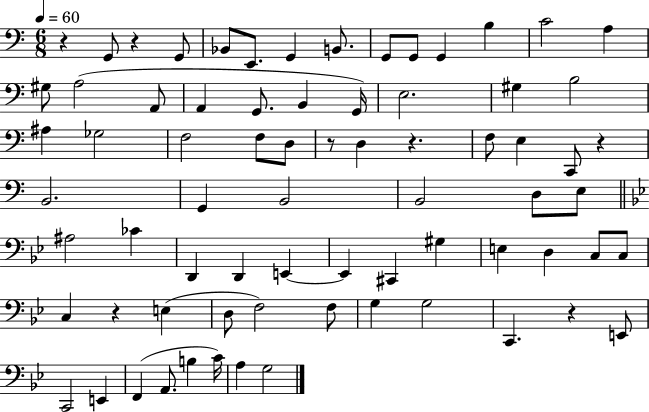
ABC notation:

X:1
T:
M:6/8
L:1/8
Q:1/4=60
K:C clef=bass
z2 G,, z2 G,, | _B,, E,,3/2 G,,2 =B,,3/2 | G,, G,, G,,2 B,2 | C4 A,2 |
^G, (A,4 A,, | A,,2 G,,3/2 B,,2 G,,/2) | E,6 | ^G,2 B,4 |
^A,2 _G,4 | F,4 F, D, | z D,2 z3 | F, E,2 C,, z2 |
B,,6 | G,,2 B,,4 | B,,4 D, E, ||
K:Bb clef=bass
^A,4 _C2 | D,,2 D,,2 =E,,2- | =E,,2 ^C,,2 ^G,2 | =E,2 D,2 C, C, |
C,2 z2 (=E,2 | D, F,4) F, | G,2 G,4 | C,,3 z2 =E,, |
C,,4 =E,,2 | (F,,2 A,,3/2 =B,2 C/2) | A,2 G,4 |]